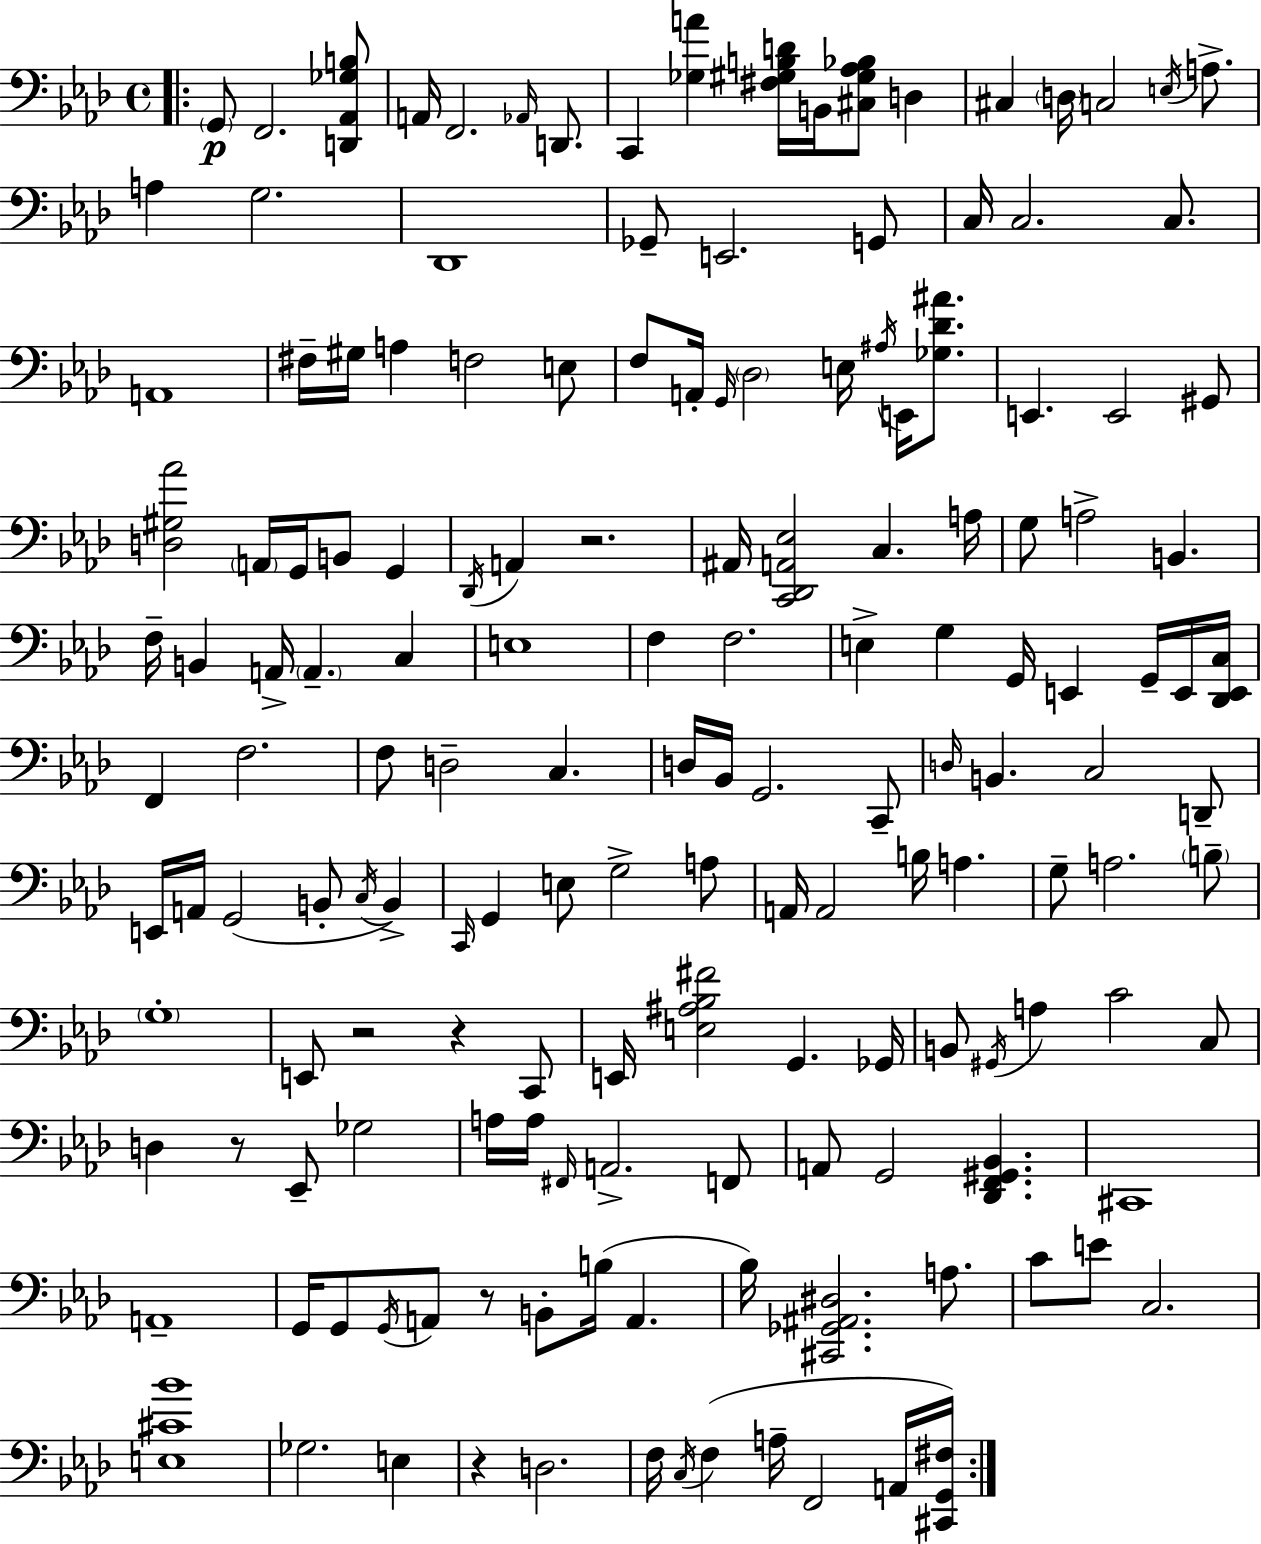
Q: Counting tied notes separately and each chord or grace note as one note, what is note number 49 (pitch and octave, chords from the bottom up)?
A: G2